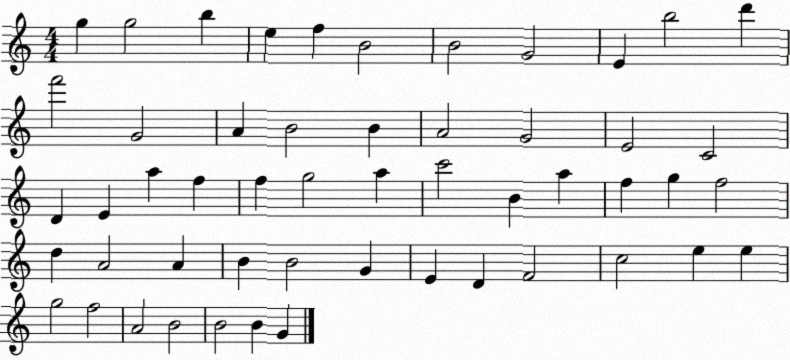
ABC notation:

X:1
T:
M:4/4
L:1/8
K:C
g2 g4 b2 | e2 f2 B4 | B4 G4 | E2 b4 d'2 |
f'4 G4 | A2 B4 B2 | A4 G4 | E4 C4 |
D2 E2 a2 f2 | f2 g4 a2 | c'4 B2 a2 | f2 g2 f4 |
d2 A4 A2 | B2 B4 G2 | E2 D2 F4 | c4 e2 e2 |
g4 f4 | A4 B4 | B4 B2 G2 |]